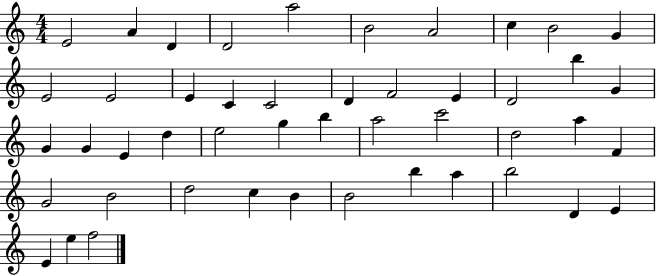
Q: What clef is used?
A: treble